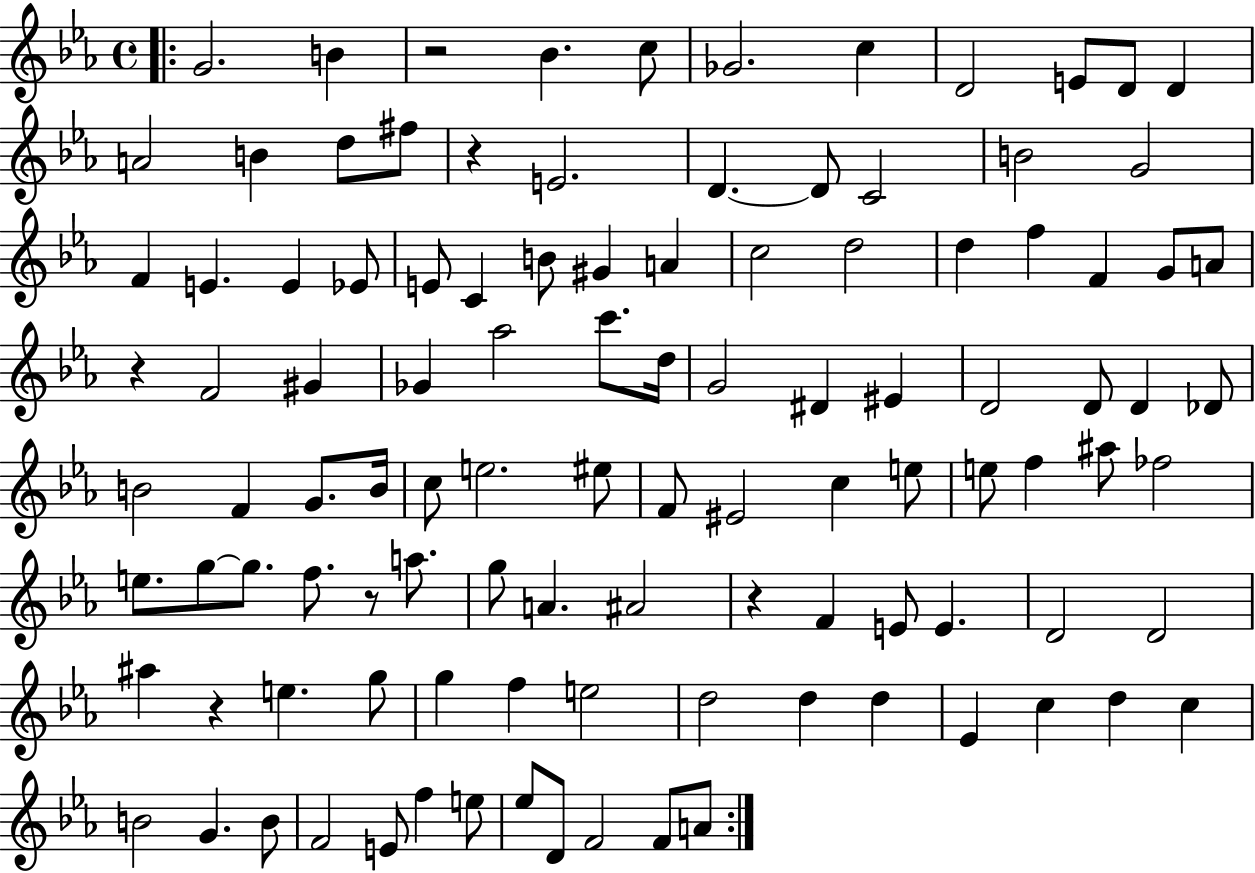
{
  \clef treble
  \time 4/4
  \defaultTimeSignature
  \key ees \major
  \repeat volta 2 { \bar ".|:" g'2. b'4 | r2 bes'4. c''8 | ges'2. c''4 | d'2 e'8 d'8 d'4 | \break a'2 b'4 d''8 fis''8 | r4 e'2. | d'4.~ d'8 c'2 | b'2 g'2 | \break f'4 e'4. e'4 ees'8 | e'8 c'4 b'8 gis'4 a'4 | c''2 d''2 | d''4 f''4 f'4 g'8 a'8 | \break r4 f'2 gis'4 | ges'4 aes''2 c'''8. d''16 | g'2 dis'4 eis'4 | d'2 d'8 d'4 des'8 | \break b'2 f'4 g'8. b'16 | c''8 e''2. eis''8 | f'8 eis'2 c''4 e''8 | e''8 f''4 ais''8 fes''2 | \break e''8. g''8~ g''8. f''8. r8 a''8. | g''8 a'4. ais'2 | r4 f'4 e'8 e'4. | d'2 d'2 | \break ais''4 r4 e''4. g''8 | g''4 f''4 e''2 | d''2 d''4 d''4 | ees'4 c''4 d''4 c''4 | \break b'2 g'4. b'8 | f'2 e'8 f''4 e''8 | ees''8 d'8 f'2 f'8 a'8 | }
}